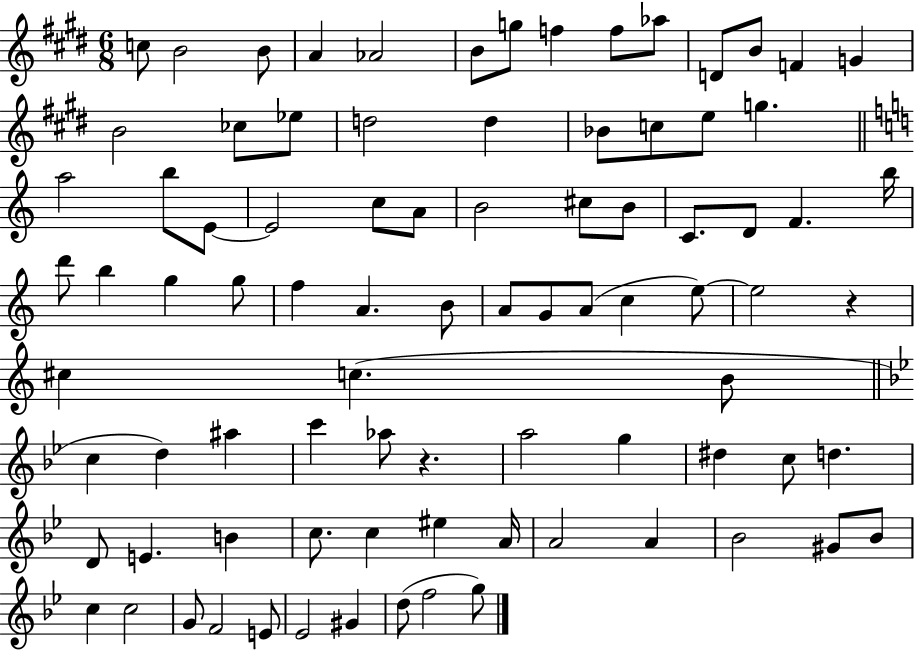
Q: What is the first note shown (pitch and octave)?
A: C5